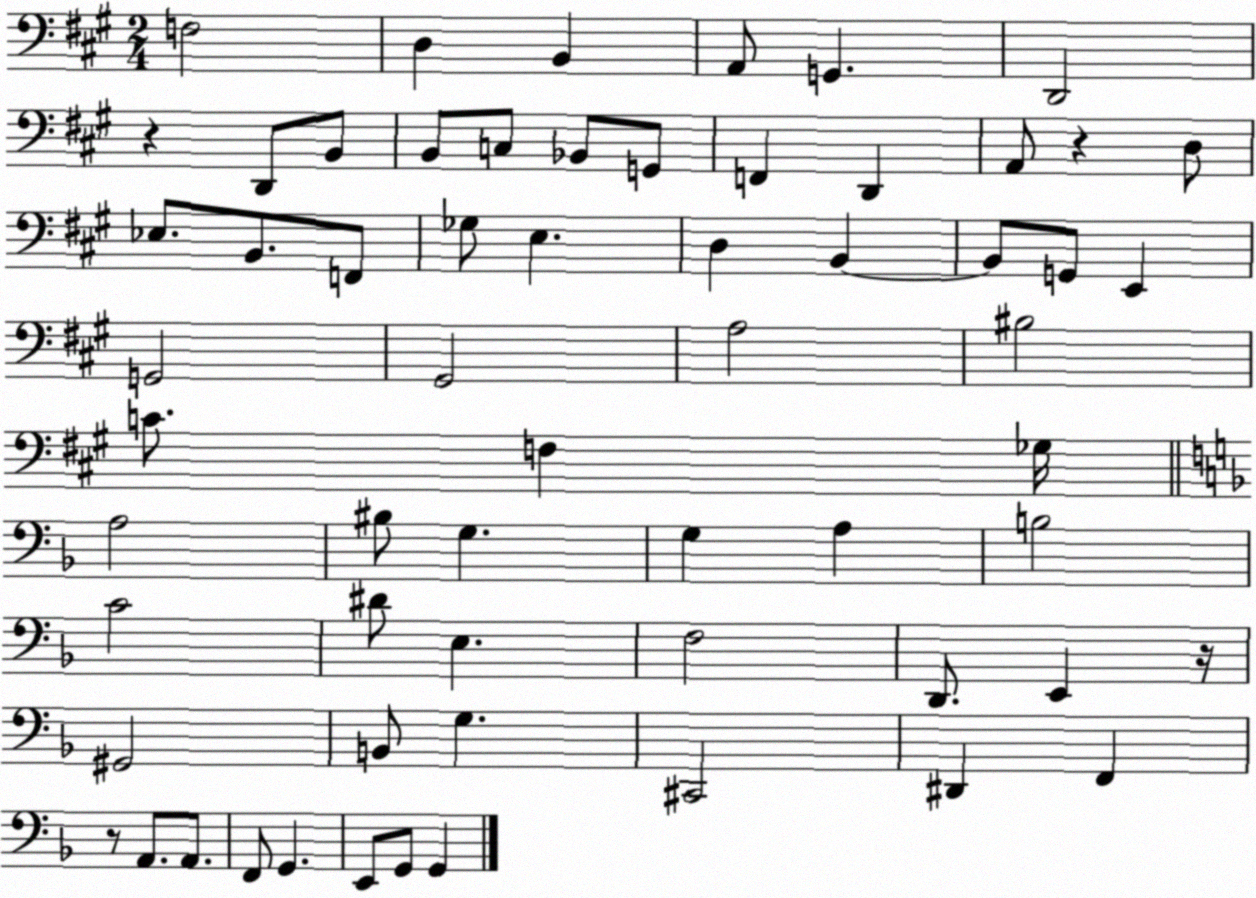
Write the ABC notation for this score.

X:1
T:
M:2/4
L:1/8
K:A clef=bass
=F,4 | D,2 B,,2 | A,, =G,,3 | D,,4 |
z2 D,, B,, | B,, =C, _B,, =G,, | =F,,2 D,,2 | A,, z2 D, |
_E,3/2 B,,3/2 =F,, | _G, E,3 | D,2 B,,2- | B,, =G,, E,,2 |
=G,,4 | G,,4 | A,4 | ^B,4 |
=C3/2 =F,2 _G,/2 ||
K:F clef=bass
A,4 | ^B, G,3 | G,2 A,2 | =B,4 |
C4 | ^D E,3 | F,4 | D,,3/2 E,,2 z/2 |
^G,,4 | =B,, G,3 | ^C,,4 | ^D,,2 F,,2 |
z A,,3/2 A,,3/2 | F,, G,,3 | E,, G,, G,,2 |]